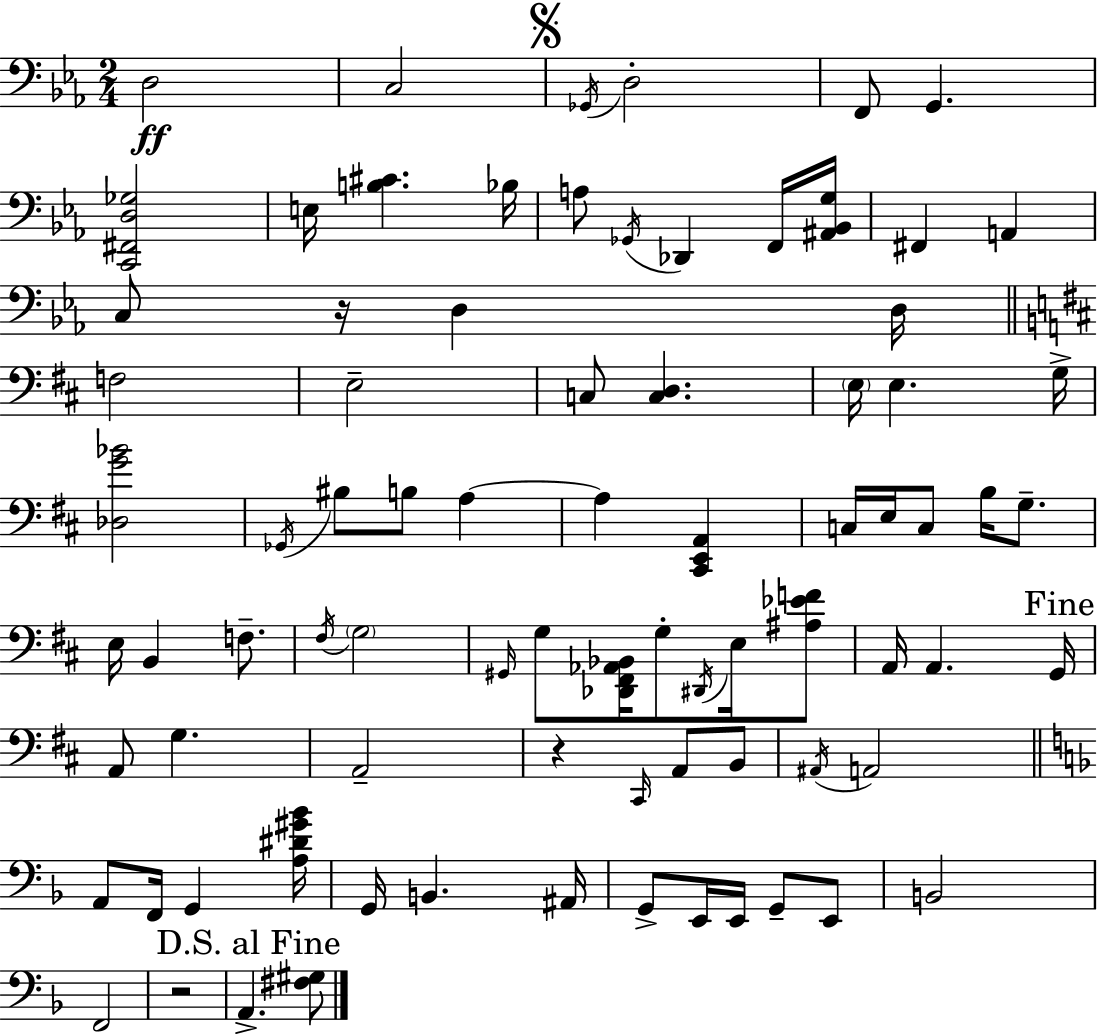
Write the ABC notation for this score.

X:1
T:
M:2/4
L:1/8
K:Eb clef=bass
!ff!D,4 | C,4 !segno!| {/_G,,/2} .D,4 | F,, G,,3 |
[C,,^F,,D,_G,]4 | =E,/2 [=B,^C]3 _B,/2 | =A, {/_G,,/2} _D,,2 F,,/2 [^A,,B,,=G,]/2 | ^F,,2 =A,,2 |
C, z/2 D,2 D,/2 ||
K:D clef=bass
=F,4 | !tenuto!E,4 | =C, [=C,D,]3 | E,/2 E,3 !accent!G,/2 |
[_D,G_B]4 | {/_G,,/2} ^B, =B, A,2- | A,2 [C,,E,,A,,]2 | =C,/2 E,/2 =C, B,/2 !tenuto!G,3/2 |
E,/2 B,,2 !tenuto!=F,3/2 | {/F,/2} G,4 | {^G,,/2} =G, [_D,,F,,_A,,_B,,]/2 .=G, {/^D,,/2} E,/2 [^A,_E=F] | A,,/2 A,,3 G,,/2 "^Fine"|
A,, G,3 | !tenuto!A,,4 | z2 {C,,/2} A,, B,, | {/^A,,/2} =A,,4 ||
K:Dm clef=bass
A,, F,,/2 G,,2 [A,^D^GB]/2 | G,,/2 =B,,3 ^A,,/2 | !accent!G,, E,,/2 E,,/2 !tenuto!G,, E,, | =B,,4 |
F,,4 | z4 | !accent!A,,3 [^F,^G,] "^D.S. al Fine"|]